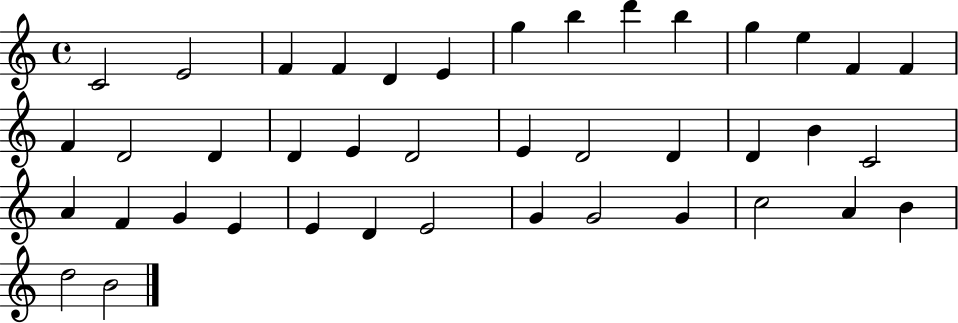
X:1
T:
M:C
L:1/8
K:C
C4 E4 | F2 F2 D2 E2 | g2 b2 d'2 b2 | g2 e2 F2 F2 |
F2 D4 D2 | D2 E2 D4 | E2 D4 D2 | D2 B2 C4 |
A2 F2 G2 E2 | E2 D2 E4 | G2 G4 G2 | c4 A2 B2 |
d4 B4 |]